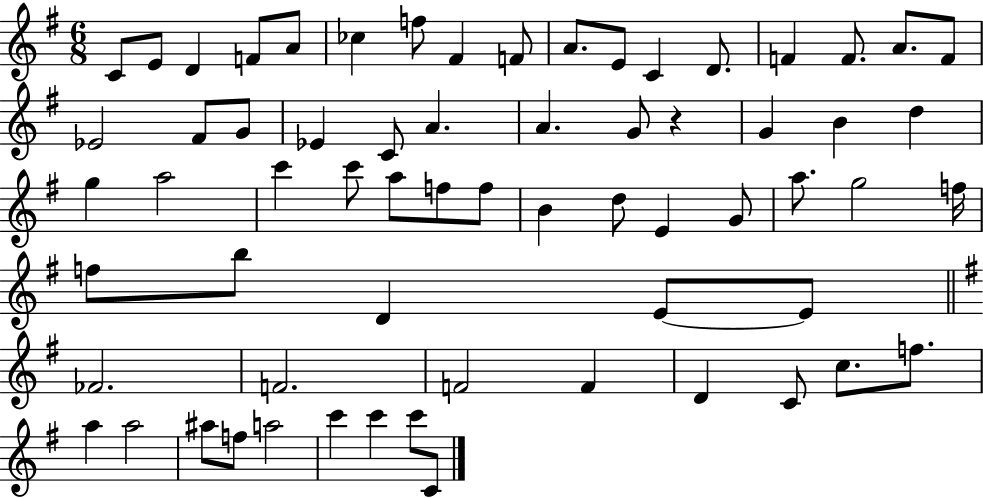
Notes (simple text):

C4/e E4/e D4/q F4/e A4/e Cb5/q F5/e F#4/q F4/e A4/e. E4/e C4/q D4/e. F4/q F4/e. A4/e. F4/e Eb4/h F#4/e G4/e Eb4/q C4/e A4/q. A4/q. G4/e R/q G4/q B4/q D5/q G5/q A5/h C6/q C6/e A5/e F5/e F5/e B4/q D5/e E4/q G4/e A5/e. G5/h F5/s F5/e B5/e D4/q E4/e E4/e Fb4/h. F4/h. F4/h F4/q D4/q C4/e C5/e. F5/e. A5/q A5/h A#5/e F5/e A5/h C6/q C6/q C6/e C4/e